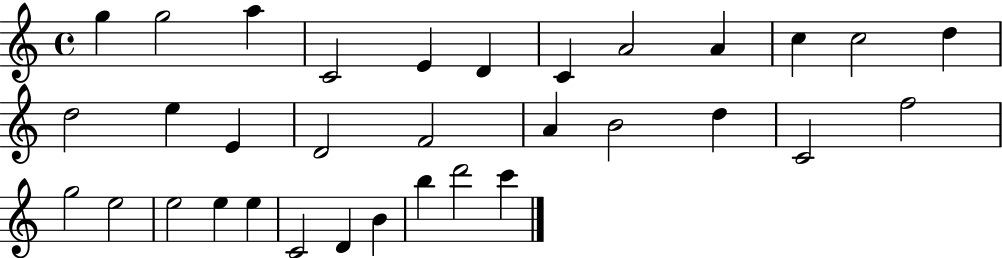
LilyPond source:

{
  \clef treble
  \time 4/4
  \defaultTimeSignature
  \key c \major
  g''4 g''2 a''4 | c'2 e'4 d'4 | c'4 a'2 a'4 | c''4 c''2 d''4 | \break d''2 e''4 e'4 | d'2 f'2 | a'4 b'2 d''4 | c'2 f''2 | \break g''2 e''2 | e''2 e''4 e''4 | c'2 d'4 b'4 | b''4 d'''2 c'''4 | \break \bar "|."
}